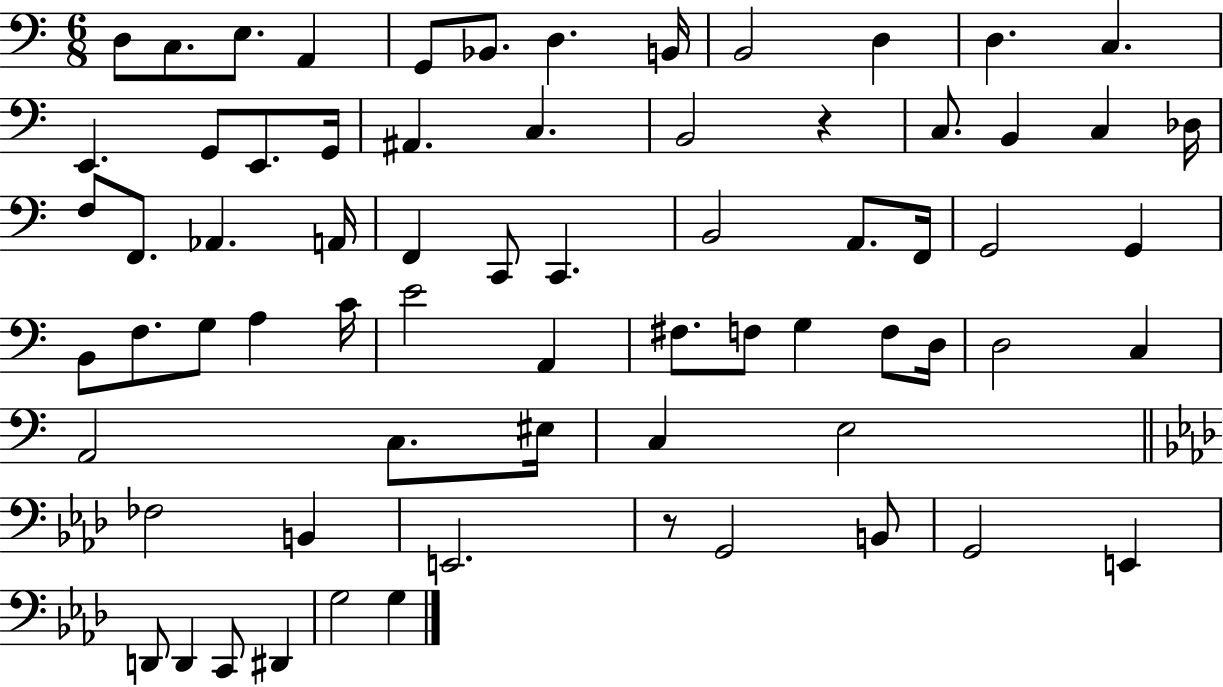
X:1
T:
M:6/8
L:1/8
K:C clef=bass
D, C,3/2 E,3/2 A,,2 | G,, _B,,3/2 D,3 =B,,/2 | B,,4 D,2 | D,3 C,3 |
E,,3 G,, E,,3/2 G,,/2 | ^A,,3 C,3 | B,,4 z2 | C,3/2 B,,2 C,2 _D,/2 |
F, F,,3/2 _A,,3 =A,,/2 | F,,2 C,, C,,3 | B,,4 A,,3/2 F,,/2 | G,,4 G,,2 |
B,, F,3/2 G, A,2 C/2 | E4 A,,2 | ^F,3/2 =F, G,2 =F, D,/2 | D,4 C,2 |
A,,4 C,3/2 ^E,/2 | C,2 E,4 ||
K:Ab clef=bass
_F,4 =B,,2 | =E,,6 | z G,,4 =B,, | G,,4 =E,,2 |
=D,, =D,,2 C,, ^D,,2 | G,4 G,2 |]